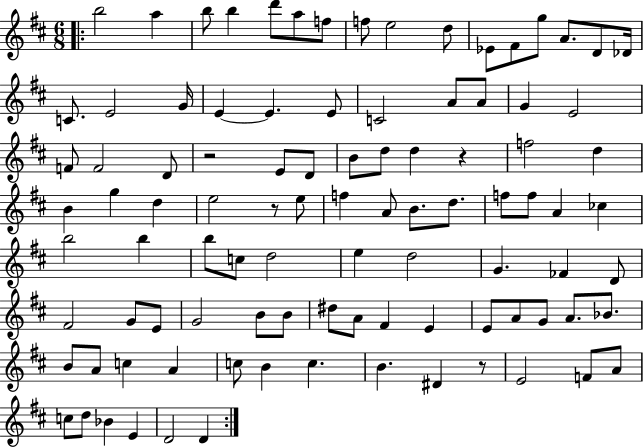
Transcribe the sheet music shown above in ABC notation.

X:1
T:
M:6/8
L:1/8
K:D
|: b4 a2 | b b2 d' a =f | =f e4 d | _E F g A3/2 D _D/2 |
=C3/2 E4 G/2 | E2- E3 E | =C4 A A | G2 E4 |
=F =F4 D | z4 E D | B d d2 z2 | =f4 d2 |
B2 g2 d2 | e4 z e | =f2 A B3/2 d3/2 | =f =f A2 _c2 |
b4 b2 | b =c d4 | e2 d4 | G3 _F2 D |
F4 G E | G4 B B | ^d A F2 E2 | E A G A3/2 _B3/2 |
B A =c2 A2 | =c B2 =c3 | B3 ^D2 z | E4 =F A |
=c d _B2 E2 | D4 D2 :|